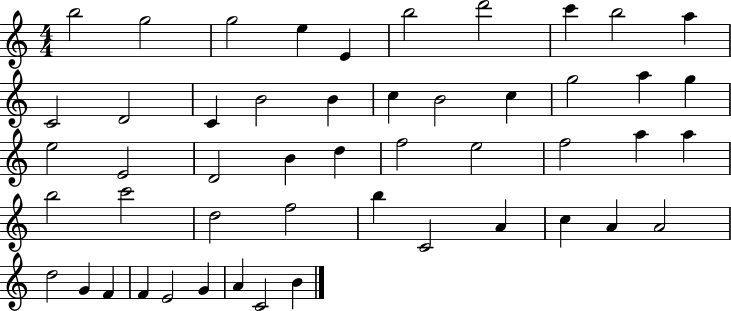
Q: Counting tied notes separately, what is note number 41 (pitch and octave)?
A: A4